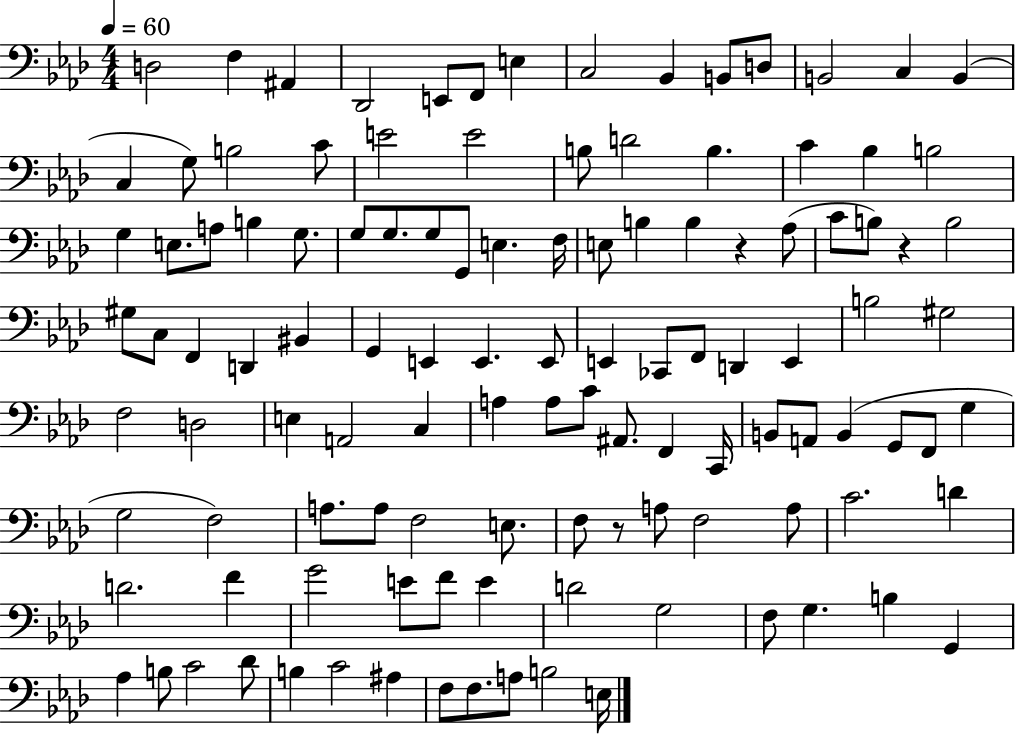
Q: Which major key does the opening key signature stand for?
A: Ab major